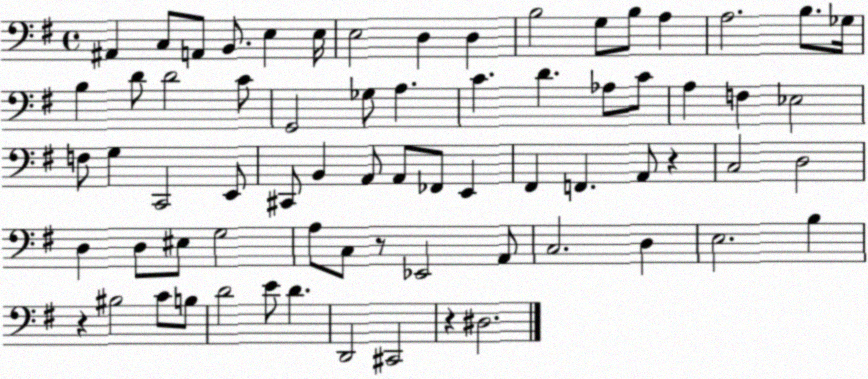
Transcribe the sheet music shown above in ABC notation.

X:1
T:
M:C
L:1/8
K:G clef=bass
^A,,2 C, =A,, B,,3/2 E,2 E,/2 | E,4 D,2 D,2 | B,4 G, B, A,2 | A,6 B,3/2 _G,/2 |
B,2 D D4 C | G,,4 _G, A,3 | C3 D3 _A, C | A,2 =F,2 _E,4 |
=F, G,2 C,,4 E,, | ^C,, B,,2 A,, A,, _F,, E,,2 | F,,2 =F,,3 A,, z2 | C,4 D,4 |
D,2 D, ^E, G,4 | A, C, z _E,,4 A,, | C,6 D,2 | E,6 B,2 |
z2 ^B,4 C =B, | D4 E D3 | D,,4 ^C,,4 | z2 ^D,6 |]